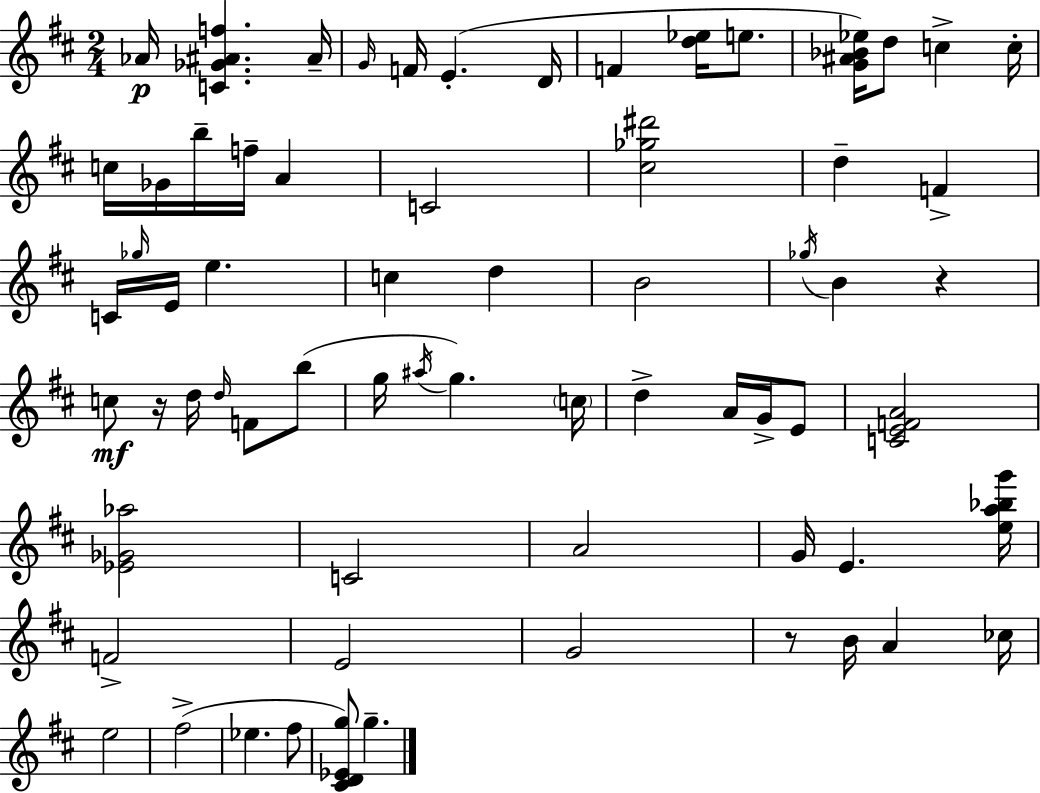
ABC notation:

X:1
T:
M:2/4
L:1/8
K:D
!p!_A/2 [=C_G^A=f]3 !tenuto!^A/2 | {G/2} =F/2 (.E3 D/2 | =F2 [d_e]/2 =e3/2 | [G^A_B_e]/2) d !accent!=c2 .=c/2 |
=c/2 _G/2 !tenuto!b/2 !tenuto!=f/2 A2 | =C4 | [c_g^d']4 | !tenuto!d2 !accent!=F2 |
=C/2 {_g/2} E/2 e3 | =c2 d2 | B4 | {/_g/2} B2 z2 |
!mf!=c z/2 d/2 {d/2} =F (b | g/2 {/^a/2} g3) =c/2 | !accent!d2 A/2 !accent!G/2 E | [=CE=FA]4 |
[_E_G_a]4 | =C4 | A4 | G/2 E3 [ea_bg']/2 |
!accent!=F4 | E4 | G4 | z B/2 A2 _c/2 |
e4 | (!accent!f4 | _e3 f | [CD_Eg]) !tenuto!g3 |]